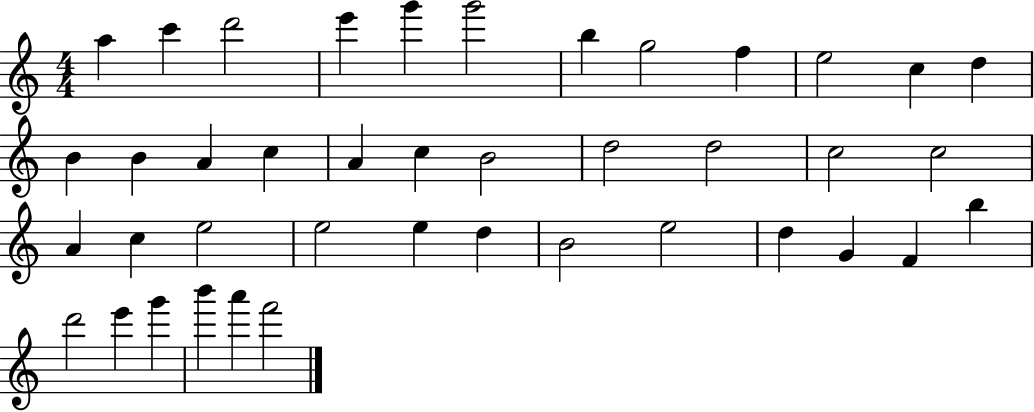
{
  \clef treble
  \numericTimeSignature
  \time 4/4
  \key c \major
  a''4 c'''4 d'''2 | e'''4 g'''4 g'''2 | b''4 g''2 f''4 | e''2 c''4 d''4 | \break b'4 b'4 a'4 c''4 | a'4 c''4 b'2 | d''2 d''2 | c''2 c''2 | \break a'4 c''4 e''2 | e''2 e''4 d''4 | b'2 e''2 | d''4 g'4 f'4 b''4 | \break d'''2 e'''4 g'''4 | b'''4 a'''4 f'''2 | \bar "|."
}